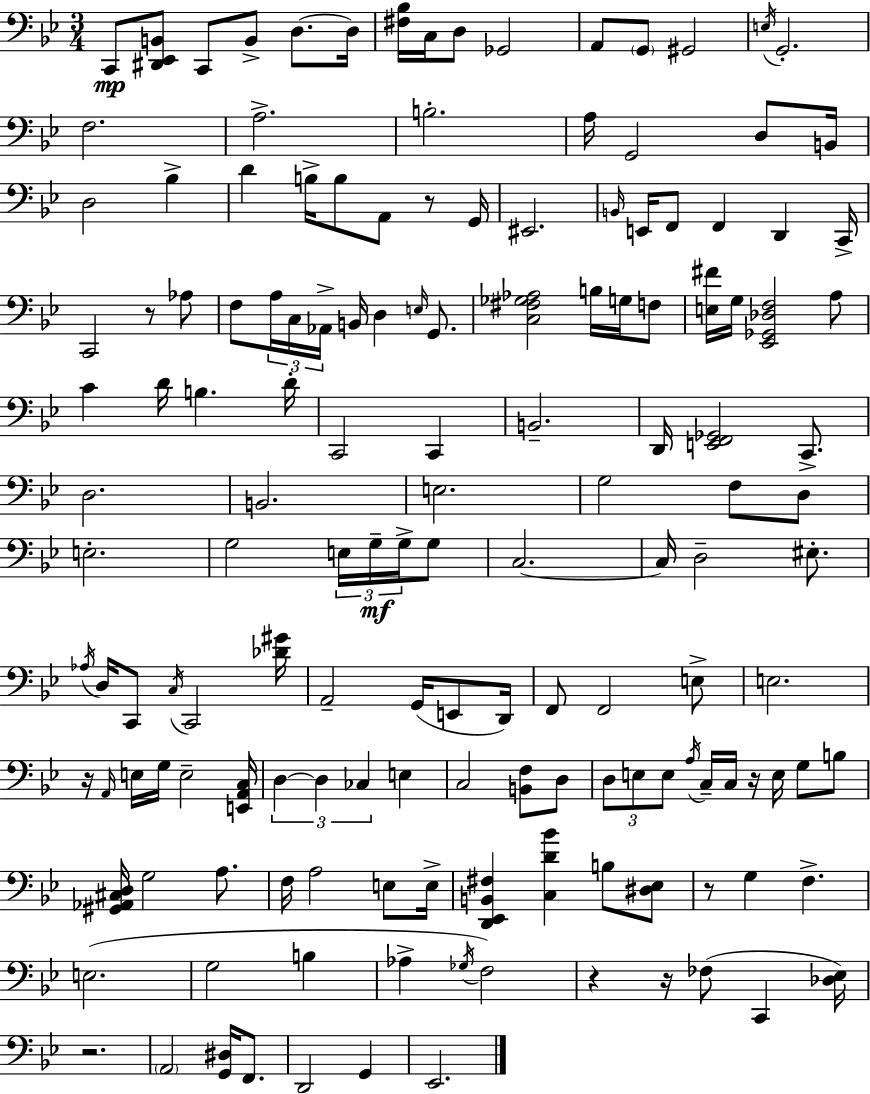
X:1
T:
M:3/4
L:1/8
K:Bb clef=bass
!mp!C,, [^D,,E,,=B,,] C,, !accent!=B,, =D,3/2- =D,/2 | [^F,B,]/2 C,/2 D, _G,,4 | A,, G,, ^G,,4 | {/=E,/2} .G,,6 |
F,6 | !accent!A,6 | .=B,6 | A,/2 G,,4 D, =B,,/2 |
D,4 !accent!B,2 | D2 !accent!=B,/2 =B, A,, z G,,/2 | ^E,,6 | {=B,,/2} =E,,/2 F,, F,,2 D,,2 !accent!C,,/2 |
C,,4 z _A, | F, (3A,/2 C,/2 !accent!_A,,/2 =B,,/2 D,2 {=E,/2} G,,3/2 | [C,^F,_G,_A,]4 =B,/2 =G,/2 =F, | [=E,^F]/2 G,/2 [_E,,_G,,_D,=F,]4 A, |
C2 D/2 =B,3 .D/2 | C,,4 C,,2 | !tenuto!=B,,6 | D,,/2 [=E,,F,,_G,,]4 !accent!C,,3/2 |
D,6 | =B,,6 | =E,6 | G,4 F, D, |
.=E,6 | G,4 (3=E,/2 !mf!!tenuto!G,/2 !accent!G,/2 G, | C,6- | C,/2 !tenuto!D,4 .^E,3/2 |
{/_A,/2} D,/2 C,, {/C,/2} C,,4 [_D^G]/2 | !tenuto!A,,4 (G,,/2 =E,, D,,/2) | F,, F,,4 !accent!=E, | =E,6 |
z/2 {A,,/2} =E,/2 G,/2 !tenuto!=E,4 [=E,,A,,C,]/2 | (3D,2- D,2 _C,2 =E,2 | C,4 [=B,,F,] D, | (3D, =E, =E, {/A,/2} !tenuto!C,/2 C,/2 z/2 =E,/2 G, =B, |
[^G,,_A,,^C,D,]/2 =G,4 =A,3/2 | F,/2 A,4 =E, !accent!=E,/2 | [D,,E,,=B,,^F,]2 [C,D_B]2 =B, [^D,E,] | z G,2 !accent!F,3 |
(=E,6 | G,4 =B,2 | !accent!_A,2 {/_G,/2} F,4) | z2 z/2 (_F, C,,2 [_D,E,]/2) |
z6 | A,,4 [G,,^D,]/2 F,,3/2 | D,,4 G,,2 | E,,6 |]